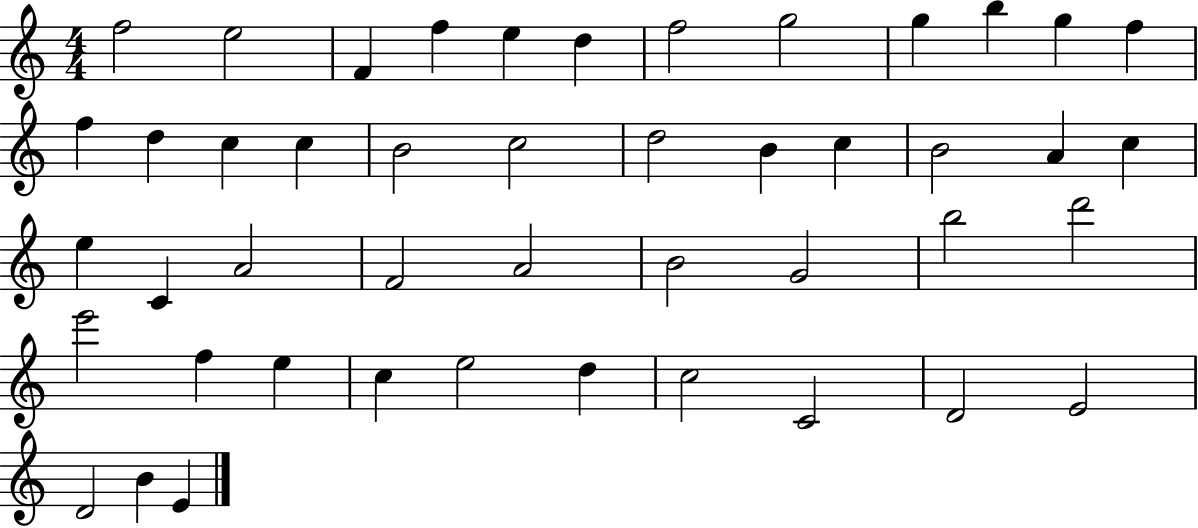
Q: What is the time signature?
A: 4/4